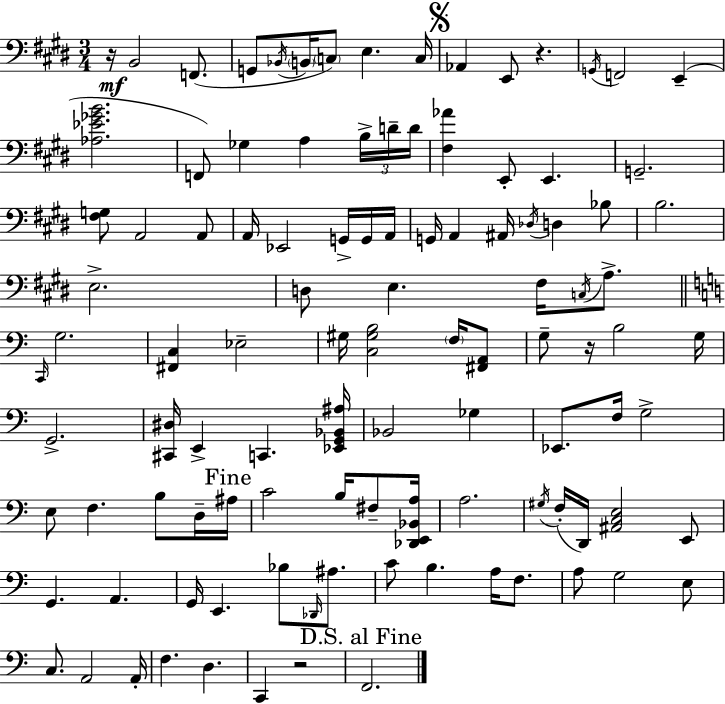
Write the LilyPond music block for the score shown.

{
  \clef bass
  \numericTimeSignature
  \time 3/4
  \key e \major
  r16\mf b,2 f,8.( | g,8 \acciaccatura { bes,16 } \parenthesize b,16 \parenthesize c8) e4. c16 | \mark \markup { \musicglyph "scripts.segno" } aes,4 e,8 r4. | \acciaccatura { g,16 } f,2 e,4--( | \break <aes ees' ges' b'>2. | f,8) ges4 a4 \tuplet 3/2 { b16-> d'16-- d'16 } | <fis aes'>4 e,8-. e,4. | g,2.-- | \break <fis g>8 a,2 a,8 | a,16 ees,2 g,16-> g,16 a,16 | g,16 a,4 ais,16 \acciaccatura { des16 } d4 bes8 | b2. | \break e2.-> | d8 e4. fis16 \acciaccatura { c16 } a8.-> | \bar "||" \break \key a \minor \grace { c,16 } g2. | <fis, c>4 ees2-- | gis16 <c gis b>2 \parenthesize f16 <fis, a,>8 | g8-- r16 b2 g16 | \break g,2.-> | <cis, dis>16 e,4-> c,4. <ees, g, bes, ais>16 | bes,2 ges4 | ees,8. f16 g2-> | \break e8 f4. b8 d16-- ais16 | \once \override Score.RehearsalMark.break-visibility = #begin-of-line-invisible \once \override Score.RehearsalMark.self-alignment-X = #RIGHT \mark "Fine" c'2 b16 fis8-- <des, e, bes, a>16 | a2. | \acciaccatura { gis16 }( f16-. d,16) <ais, c e>2 e,8 | \break g,4. a,4. | g,16 e,4. bes8 \grace { des,16 } ais8. | c'8 b4. a16 f8. | a8 g2 e8 | \break c8. a,2 a,16-. | f4. d4. | c,4 r2 | f,2. | \break \once \override Score.RehearsalMark.break-visibility = #begin-of-line-invisible \once \override Score.RehearsalMark.self-alignment-X = #RIGHT \mark "D.S. al Fine" \bar "|."
}